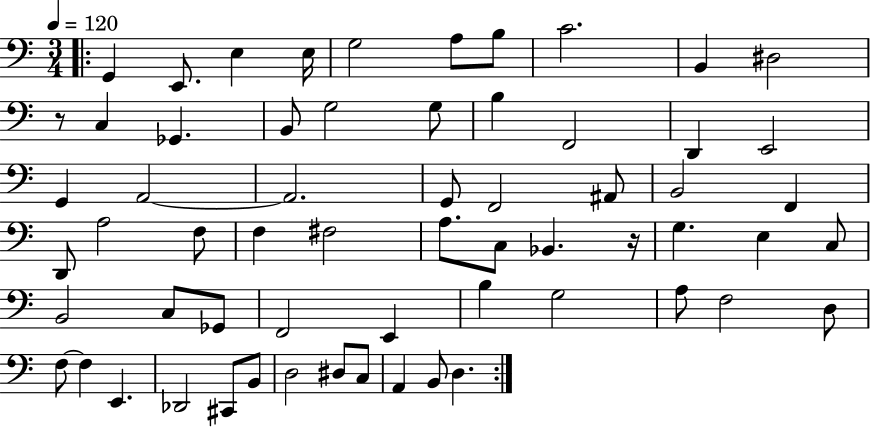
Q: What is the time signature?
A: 3/4